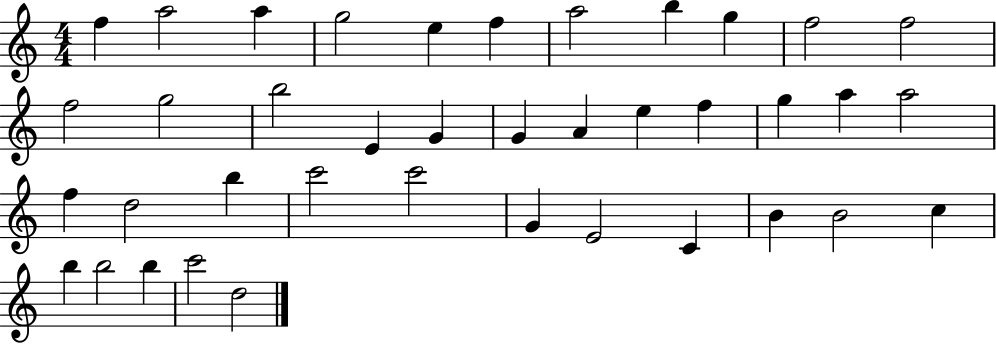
X:1
T:
M:4/4
L:1/8
K:C
f2 a4 a2 | g4 e2 f2 | a4 b2 g2 | f4 f4 |
f4 g4 | b4 E2 G2 | G2 A2 e2 f2 | g2 a2 a4 |
f2 d4 b2 | c'4 c'4 | G2 E4 C2 | B2 B4 c2 |
b2 b4 b2 | c'4 d4 |]